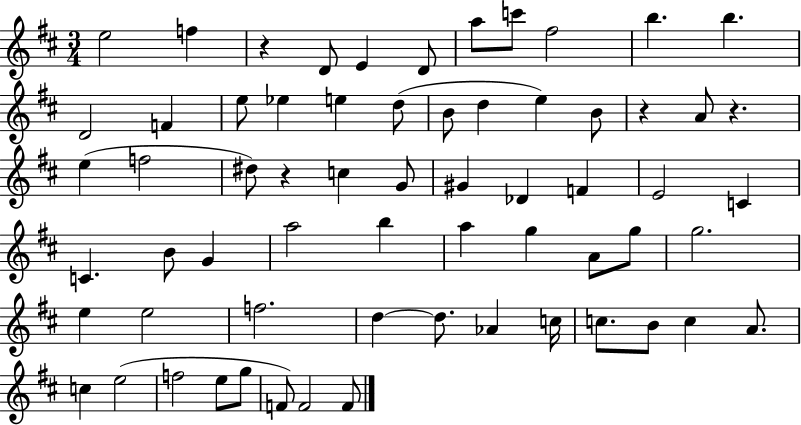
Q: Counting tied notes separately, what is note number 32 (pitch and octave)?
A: C4